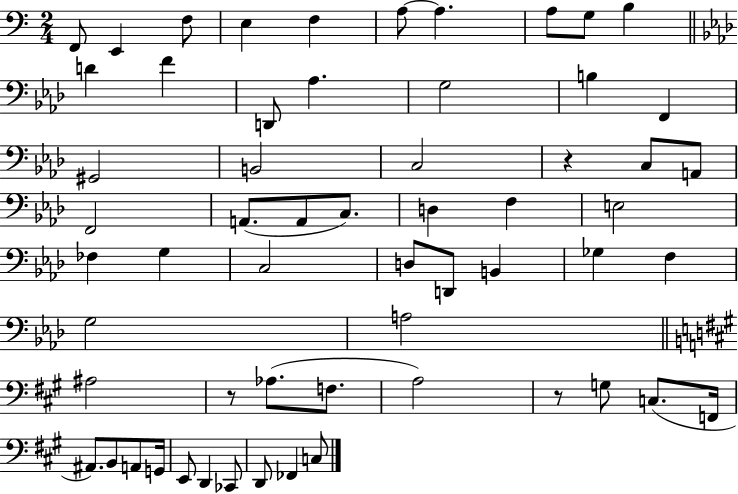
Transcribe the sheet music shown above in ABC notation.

X:1
T:
M:2/4
L:1/8
K:C clef=bass
F,, E,,2 F, | E,2 F,2 | A,- A,3 | A, G, B,2 ||
K:Ab clef=bass
=D2 F2 | =D,, A,3 | G,4 | =B,2 F,,2 |
^G,,4 | =B,,4 | C,4 | z2 C, =A,, |
F,,4 | (=A,,3/2 =A,, C,3/2) | =D,2 F,2 | =E,4 |
_F,2 G,2 | C,4 | =D, =D,, =B,,2 | _G,2 F,2 |
G,4 | =A,4 ||
K:A clef=bass
^A,4 | z (_A,3/2 =F,3/2 | A,4) | z =G, (=C,3/2 =F,,/2 |
^A,,3/2) B,, =A,, =G,,/2 | E,, D,,2 _C,, | D,, _F,,2 =C, |]